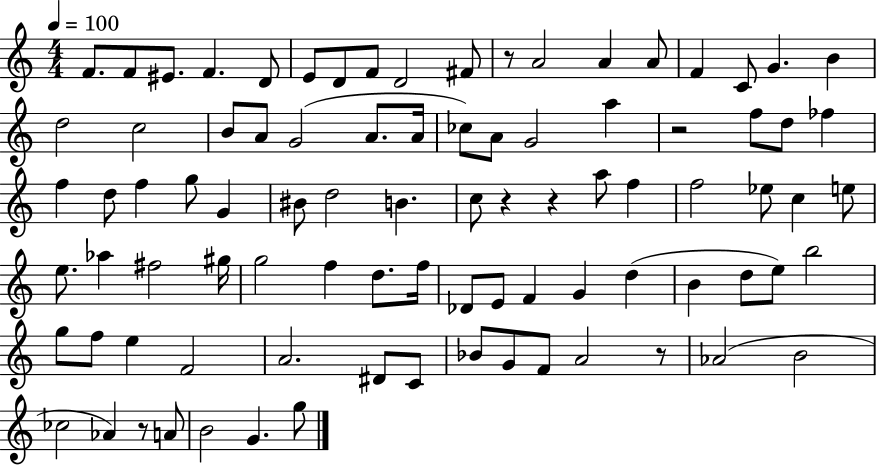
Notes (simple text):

F4/e. F4/e E#4/e. F4/q. D4/e E4/e D4/e F4/e D4/h F#4/e R/e A4/h A4/q A4/e F4/q C4/e G4/q. B4/q D5/h C5/h B4/e A4/e G4/h A4/e. A4/s Cb5/e A4/e G4/h A5/q R/h F5/e D5/e Fb5/q F5/q D5/e F5/q G5/e G4/q B#4/e D5/h B4/q. C5/e R/q R/q A5/e F5/q F5/h Eb5/e C5/q E5/e E5/e. Ab5/q F#5/h G#5/s G5/h F5/q D5/e. F5/s Db4/e E4/e F4/q G4/q D5/q B4/q D5/e E5/e B5/h G5/e F5/e E5/q F4/h A4/h. D#4/e C4/e Bb4/e G4/e F4/e A4/h R/e Ab4/h B4/h Cb5/h Ab4/q R/e A4/e B4/h G4/q. G5/e